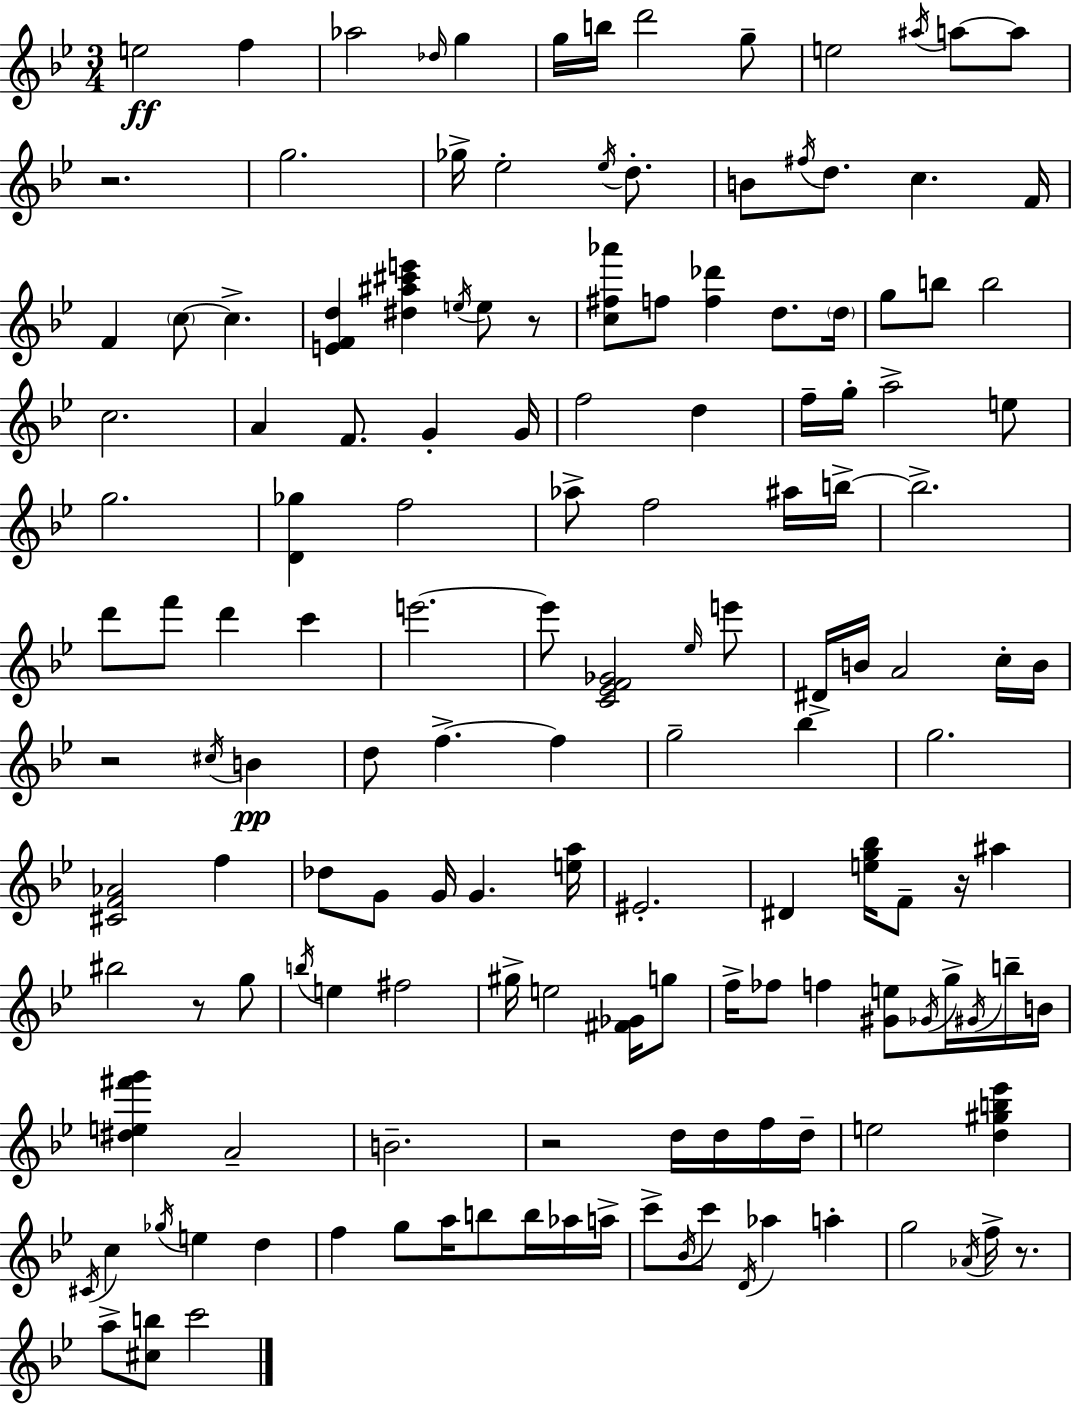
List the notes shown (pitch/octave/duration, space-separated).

E5/h F5/q Ab5/h {Db5/s} G5/q G5/s B5/s D6/h G5/e E5/h {A#5/s} A5/e A5/e R/h. G5/h. Gb5/s Eb5/h {Eb5/s} D5/e. B4/e {F#5/s} D5/e. C5/q. F4/s F4/q C5/e C5/q. [E4,F4,D5]/q [D#5,A#5,C#6,E6]/q {E5/s} E5/e R/e [C5,F#5,Ab6]/e F5/e [F5,Db6]/q D5/e. D5/s G5/e B5/e B5/h C5/h. A4/q F4/e. G4/q G4/s F5/h D5/q F5/s G5/s A5/h E5/e G5/h. [D4,Gb5]/q F5/h Ab5/e F5/h A#5/s B5/s B5/h. D6/e F6/e D6/q C6/q E6/h. E6/e [C4,Eb4,F4,Gb4]/h {Eb5/s} E6/e D#4/s B4/s A4/h C5/s B4/s R/h {C#5/s} B4/q D5/e F5/q. F5/q G5/h Bb5/q G5/h. [C#4,F4,Ab4]/h F5/q Db5/e G4/e G4/s G4/q. [E5,A5]/s E#4/h. D#4/q [E5,G5,Bb5]/s F4/e R/s A#5/q B#5/h R/e G5/e {B5/s} E5/q F#5/h G#5/s E5/h [F#4,Gb4]/s G5/e F5/s Fb5/e F5/q [G#4,E5]/e {Gb4/s} G5/s {G#4/s} B5/s B4/s [D#5,E5,F#6,G6]/q A4/h B4/h. R/h D5/s D5/s F5/s D5/s E5/h [D5,G#5,B5,Eb6]/q {C#4/s} C5/q {Gb5/s} E5/q D5/q F5/q G5/e A5/s B5/e B5/s Ab5/s A5/s C6/e {Bb4/s} C6/e {D4/s} Ab5/q A5/q G5/h {Ab4/s} F5/s R/e. A5/e [C#5,B5]/e C6/h